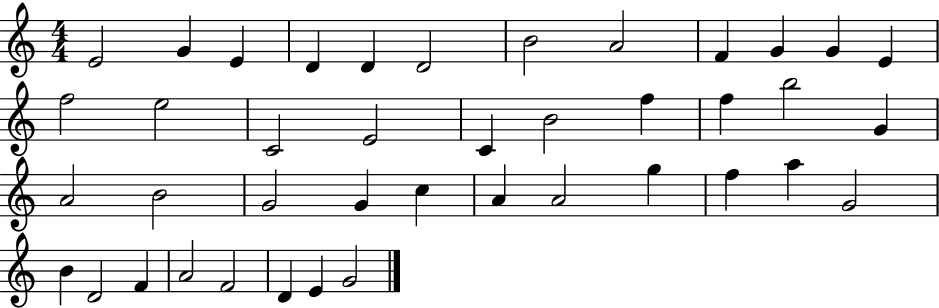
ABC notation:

X:1
T:
M:4/4
L:1/8
K:C
E4 G2 E2 | D2 D2 D4 | B4 A4 | F2 G2 G2 E2 |
f4 e4 | C4 E4 | C2 B4 f2 | f2 b4 G2 |
A4 B4 | G4 G2 c2 | A2 A4 g2 | f2 a2 G4 |
B2 D4 F2 | A4 F4 | D2 E2 G4 |]